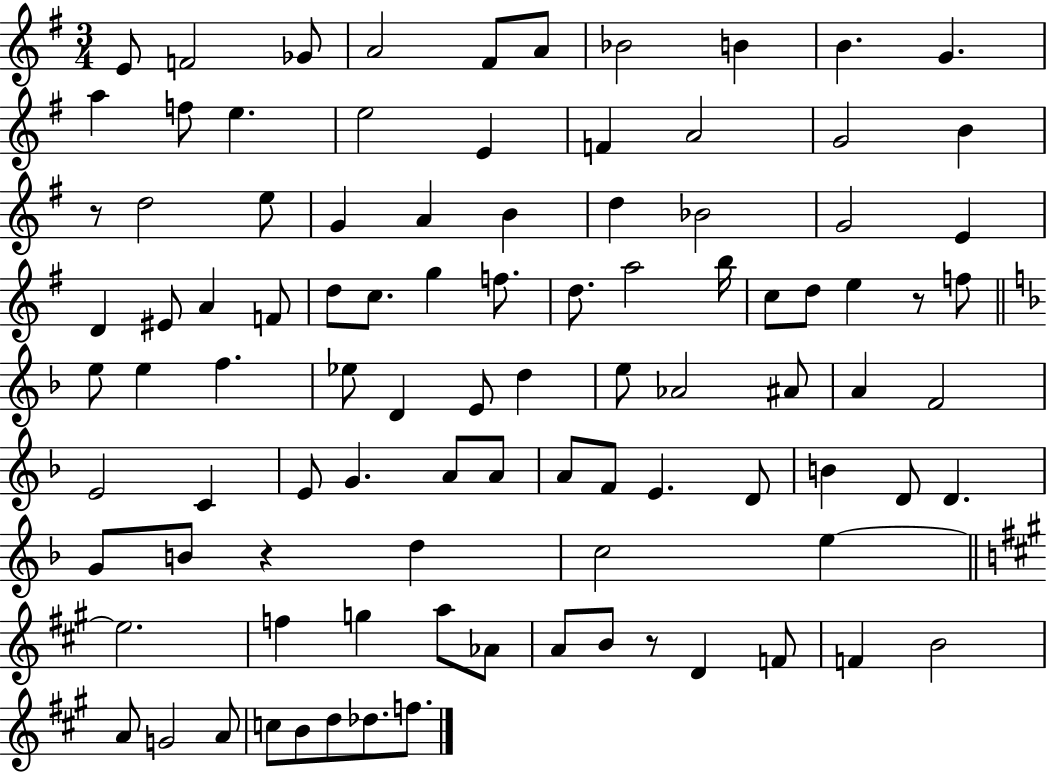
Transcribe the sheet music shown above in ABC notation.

X:1
T:
M:3/4
L:1/8
K:G
E =F4 _G | A4 F A | _B4 =B2 | B3 G3 |
a2 =f e3 | e4 E2 | =F2 A4 | G4 B2 |
z d4 e | G2 A2 B2 | d2 _B4 | G4 E2 |
D2 ^E A2 =F | d c3/2 g2 =f3/2 | d3/2 a4 b/2 | c d e2 z =f ||
K:F
e e2 f3 | _e D2 =E d2 | e _A4 ^A | A2 F4 |
E4 C2 | E G3 A A | A F E3 D | =B2 D D3 |
G =B z2 d2 | c4 e2- ||
K:A
e6 | =f2 =g2 a _A | A B z D2 =F | =F2 B4 |
A =G4 A | =c B d _d3/2 =f3/2 |]